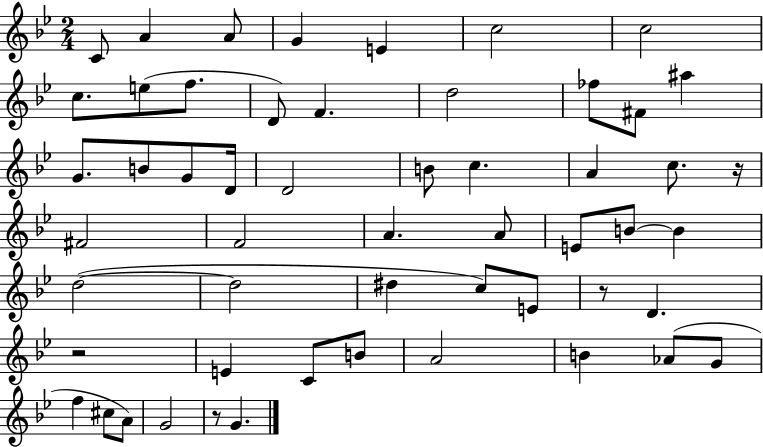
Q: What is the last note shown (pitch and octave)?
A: G4